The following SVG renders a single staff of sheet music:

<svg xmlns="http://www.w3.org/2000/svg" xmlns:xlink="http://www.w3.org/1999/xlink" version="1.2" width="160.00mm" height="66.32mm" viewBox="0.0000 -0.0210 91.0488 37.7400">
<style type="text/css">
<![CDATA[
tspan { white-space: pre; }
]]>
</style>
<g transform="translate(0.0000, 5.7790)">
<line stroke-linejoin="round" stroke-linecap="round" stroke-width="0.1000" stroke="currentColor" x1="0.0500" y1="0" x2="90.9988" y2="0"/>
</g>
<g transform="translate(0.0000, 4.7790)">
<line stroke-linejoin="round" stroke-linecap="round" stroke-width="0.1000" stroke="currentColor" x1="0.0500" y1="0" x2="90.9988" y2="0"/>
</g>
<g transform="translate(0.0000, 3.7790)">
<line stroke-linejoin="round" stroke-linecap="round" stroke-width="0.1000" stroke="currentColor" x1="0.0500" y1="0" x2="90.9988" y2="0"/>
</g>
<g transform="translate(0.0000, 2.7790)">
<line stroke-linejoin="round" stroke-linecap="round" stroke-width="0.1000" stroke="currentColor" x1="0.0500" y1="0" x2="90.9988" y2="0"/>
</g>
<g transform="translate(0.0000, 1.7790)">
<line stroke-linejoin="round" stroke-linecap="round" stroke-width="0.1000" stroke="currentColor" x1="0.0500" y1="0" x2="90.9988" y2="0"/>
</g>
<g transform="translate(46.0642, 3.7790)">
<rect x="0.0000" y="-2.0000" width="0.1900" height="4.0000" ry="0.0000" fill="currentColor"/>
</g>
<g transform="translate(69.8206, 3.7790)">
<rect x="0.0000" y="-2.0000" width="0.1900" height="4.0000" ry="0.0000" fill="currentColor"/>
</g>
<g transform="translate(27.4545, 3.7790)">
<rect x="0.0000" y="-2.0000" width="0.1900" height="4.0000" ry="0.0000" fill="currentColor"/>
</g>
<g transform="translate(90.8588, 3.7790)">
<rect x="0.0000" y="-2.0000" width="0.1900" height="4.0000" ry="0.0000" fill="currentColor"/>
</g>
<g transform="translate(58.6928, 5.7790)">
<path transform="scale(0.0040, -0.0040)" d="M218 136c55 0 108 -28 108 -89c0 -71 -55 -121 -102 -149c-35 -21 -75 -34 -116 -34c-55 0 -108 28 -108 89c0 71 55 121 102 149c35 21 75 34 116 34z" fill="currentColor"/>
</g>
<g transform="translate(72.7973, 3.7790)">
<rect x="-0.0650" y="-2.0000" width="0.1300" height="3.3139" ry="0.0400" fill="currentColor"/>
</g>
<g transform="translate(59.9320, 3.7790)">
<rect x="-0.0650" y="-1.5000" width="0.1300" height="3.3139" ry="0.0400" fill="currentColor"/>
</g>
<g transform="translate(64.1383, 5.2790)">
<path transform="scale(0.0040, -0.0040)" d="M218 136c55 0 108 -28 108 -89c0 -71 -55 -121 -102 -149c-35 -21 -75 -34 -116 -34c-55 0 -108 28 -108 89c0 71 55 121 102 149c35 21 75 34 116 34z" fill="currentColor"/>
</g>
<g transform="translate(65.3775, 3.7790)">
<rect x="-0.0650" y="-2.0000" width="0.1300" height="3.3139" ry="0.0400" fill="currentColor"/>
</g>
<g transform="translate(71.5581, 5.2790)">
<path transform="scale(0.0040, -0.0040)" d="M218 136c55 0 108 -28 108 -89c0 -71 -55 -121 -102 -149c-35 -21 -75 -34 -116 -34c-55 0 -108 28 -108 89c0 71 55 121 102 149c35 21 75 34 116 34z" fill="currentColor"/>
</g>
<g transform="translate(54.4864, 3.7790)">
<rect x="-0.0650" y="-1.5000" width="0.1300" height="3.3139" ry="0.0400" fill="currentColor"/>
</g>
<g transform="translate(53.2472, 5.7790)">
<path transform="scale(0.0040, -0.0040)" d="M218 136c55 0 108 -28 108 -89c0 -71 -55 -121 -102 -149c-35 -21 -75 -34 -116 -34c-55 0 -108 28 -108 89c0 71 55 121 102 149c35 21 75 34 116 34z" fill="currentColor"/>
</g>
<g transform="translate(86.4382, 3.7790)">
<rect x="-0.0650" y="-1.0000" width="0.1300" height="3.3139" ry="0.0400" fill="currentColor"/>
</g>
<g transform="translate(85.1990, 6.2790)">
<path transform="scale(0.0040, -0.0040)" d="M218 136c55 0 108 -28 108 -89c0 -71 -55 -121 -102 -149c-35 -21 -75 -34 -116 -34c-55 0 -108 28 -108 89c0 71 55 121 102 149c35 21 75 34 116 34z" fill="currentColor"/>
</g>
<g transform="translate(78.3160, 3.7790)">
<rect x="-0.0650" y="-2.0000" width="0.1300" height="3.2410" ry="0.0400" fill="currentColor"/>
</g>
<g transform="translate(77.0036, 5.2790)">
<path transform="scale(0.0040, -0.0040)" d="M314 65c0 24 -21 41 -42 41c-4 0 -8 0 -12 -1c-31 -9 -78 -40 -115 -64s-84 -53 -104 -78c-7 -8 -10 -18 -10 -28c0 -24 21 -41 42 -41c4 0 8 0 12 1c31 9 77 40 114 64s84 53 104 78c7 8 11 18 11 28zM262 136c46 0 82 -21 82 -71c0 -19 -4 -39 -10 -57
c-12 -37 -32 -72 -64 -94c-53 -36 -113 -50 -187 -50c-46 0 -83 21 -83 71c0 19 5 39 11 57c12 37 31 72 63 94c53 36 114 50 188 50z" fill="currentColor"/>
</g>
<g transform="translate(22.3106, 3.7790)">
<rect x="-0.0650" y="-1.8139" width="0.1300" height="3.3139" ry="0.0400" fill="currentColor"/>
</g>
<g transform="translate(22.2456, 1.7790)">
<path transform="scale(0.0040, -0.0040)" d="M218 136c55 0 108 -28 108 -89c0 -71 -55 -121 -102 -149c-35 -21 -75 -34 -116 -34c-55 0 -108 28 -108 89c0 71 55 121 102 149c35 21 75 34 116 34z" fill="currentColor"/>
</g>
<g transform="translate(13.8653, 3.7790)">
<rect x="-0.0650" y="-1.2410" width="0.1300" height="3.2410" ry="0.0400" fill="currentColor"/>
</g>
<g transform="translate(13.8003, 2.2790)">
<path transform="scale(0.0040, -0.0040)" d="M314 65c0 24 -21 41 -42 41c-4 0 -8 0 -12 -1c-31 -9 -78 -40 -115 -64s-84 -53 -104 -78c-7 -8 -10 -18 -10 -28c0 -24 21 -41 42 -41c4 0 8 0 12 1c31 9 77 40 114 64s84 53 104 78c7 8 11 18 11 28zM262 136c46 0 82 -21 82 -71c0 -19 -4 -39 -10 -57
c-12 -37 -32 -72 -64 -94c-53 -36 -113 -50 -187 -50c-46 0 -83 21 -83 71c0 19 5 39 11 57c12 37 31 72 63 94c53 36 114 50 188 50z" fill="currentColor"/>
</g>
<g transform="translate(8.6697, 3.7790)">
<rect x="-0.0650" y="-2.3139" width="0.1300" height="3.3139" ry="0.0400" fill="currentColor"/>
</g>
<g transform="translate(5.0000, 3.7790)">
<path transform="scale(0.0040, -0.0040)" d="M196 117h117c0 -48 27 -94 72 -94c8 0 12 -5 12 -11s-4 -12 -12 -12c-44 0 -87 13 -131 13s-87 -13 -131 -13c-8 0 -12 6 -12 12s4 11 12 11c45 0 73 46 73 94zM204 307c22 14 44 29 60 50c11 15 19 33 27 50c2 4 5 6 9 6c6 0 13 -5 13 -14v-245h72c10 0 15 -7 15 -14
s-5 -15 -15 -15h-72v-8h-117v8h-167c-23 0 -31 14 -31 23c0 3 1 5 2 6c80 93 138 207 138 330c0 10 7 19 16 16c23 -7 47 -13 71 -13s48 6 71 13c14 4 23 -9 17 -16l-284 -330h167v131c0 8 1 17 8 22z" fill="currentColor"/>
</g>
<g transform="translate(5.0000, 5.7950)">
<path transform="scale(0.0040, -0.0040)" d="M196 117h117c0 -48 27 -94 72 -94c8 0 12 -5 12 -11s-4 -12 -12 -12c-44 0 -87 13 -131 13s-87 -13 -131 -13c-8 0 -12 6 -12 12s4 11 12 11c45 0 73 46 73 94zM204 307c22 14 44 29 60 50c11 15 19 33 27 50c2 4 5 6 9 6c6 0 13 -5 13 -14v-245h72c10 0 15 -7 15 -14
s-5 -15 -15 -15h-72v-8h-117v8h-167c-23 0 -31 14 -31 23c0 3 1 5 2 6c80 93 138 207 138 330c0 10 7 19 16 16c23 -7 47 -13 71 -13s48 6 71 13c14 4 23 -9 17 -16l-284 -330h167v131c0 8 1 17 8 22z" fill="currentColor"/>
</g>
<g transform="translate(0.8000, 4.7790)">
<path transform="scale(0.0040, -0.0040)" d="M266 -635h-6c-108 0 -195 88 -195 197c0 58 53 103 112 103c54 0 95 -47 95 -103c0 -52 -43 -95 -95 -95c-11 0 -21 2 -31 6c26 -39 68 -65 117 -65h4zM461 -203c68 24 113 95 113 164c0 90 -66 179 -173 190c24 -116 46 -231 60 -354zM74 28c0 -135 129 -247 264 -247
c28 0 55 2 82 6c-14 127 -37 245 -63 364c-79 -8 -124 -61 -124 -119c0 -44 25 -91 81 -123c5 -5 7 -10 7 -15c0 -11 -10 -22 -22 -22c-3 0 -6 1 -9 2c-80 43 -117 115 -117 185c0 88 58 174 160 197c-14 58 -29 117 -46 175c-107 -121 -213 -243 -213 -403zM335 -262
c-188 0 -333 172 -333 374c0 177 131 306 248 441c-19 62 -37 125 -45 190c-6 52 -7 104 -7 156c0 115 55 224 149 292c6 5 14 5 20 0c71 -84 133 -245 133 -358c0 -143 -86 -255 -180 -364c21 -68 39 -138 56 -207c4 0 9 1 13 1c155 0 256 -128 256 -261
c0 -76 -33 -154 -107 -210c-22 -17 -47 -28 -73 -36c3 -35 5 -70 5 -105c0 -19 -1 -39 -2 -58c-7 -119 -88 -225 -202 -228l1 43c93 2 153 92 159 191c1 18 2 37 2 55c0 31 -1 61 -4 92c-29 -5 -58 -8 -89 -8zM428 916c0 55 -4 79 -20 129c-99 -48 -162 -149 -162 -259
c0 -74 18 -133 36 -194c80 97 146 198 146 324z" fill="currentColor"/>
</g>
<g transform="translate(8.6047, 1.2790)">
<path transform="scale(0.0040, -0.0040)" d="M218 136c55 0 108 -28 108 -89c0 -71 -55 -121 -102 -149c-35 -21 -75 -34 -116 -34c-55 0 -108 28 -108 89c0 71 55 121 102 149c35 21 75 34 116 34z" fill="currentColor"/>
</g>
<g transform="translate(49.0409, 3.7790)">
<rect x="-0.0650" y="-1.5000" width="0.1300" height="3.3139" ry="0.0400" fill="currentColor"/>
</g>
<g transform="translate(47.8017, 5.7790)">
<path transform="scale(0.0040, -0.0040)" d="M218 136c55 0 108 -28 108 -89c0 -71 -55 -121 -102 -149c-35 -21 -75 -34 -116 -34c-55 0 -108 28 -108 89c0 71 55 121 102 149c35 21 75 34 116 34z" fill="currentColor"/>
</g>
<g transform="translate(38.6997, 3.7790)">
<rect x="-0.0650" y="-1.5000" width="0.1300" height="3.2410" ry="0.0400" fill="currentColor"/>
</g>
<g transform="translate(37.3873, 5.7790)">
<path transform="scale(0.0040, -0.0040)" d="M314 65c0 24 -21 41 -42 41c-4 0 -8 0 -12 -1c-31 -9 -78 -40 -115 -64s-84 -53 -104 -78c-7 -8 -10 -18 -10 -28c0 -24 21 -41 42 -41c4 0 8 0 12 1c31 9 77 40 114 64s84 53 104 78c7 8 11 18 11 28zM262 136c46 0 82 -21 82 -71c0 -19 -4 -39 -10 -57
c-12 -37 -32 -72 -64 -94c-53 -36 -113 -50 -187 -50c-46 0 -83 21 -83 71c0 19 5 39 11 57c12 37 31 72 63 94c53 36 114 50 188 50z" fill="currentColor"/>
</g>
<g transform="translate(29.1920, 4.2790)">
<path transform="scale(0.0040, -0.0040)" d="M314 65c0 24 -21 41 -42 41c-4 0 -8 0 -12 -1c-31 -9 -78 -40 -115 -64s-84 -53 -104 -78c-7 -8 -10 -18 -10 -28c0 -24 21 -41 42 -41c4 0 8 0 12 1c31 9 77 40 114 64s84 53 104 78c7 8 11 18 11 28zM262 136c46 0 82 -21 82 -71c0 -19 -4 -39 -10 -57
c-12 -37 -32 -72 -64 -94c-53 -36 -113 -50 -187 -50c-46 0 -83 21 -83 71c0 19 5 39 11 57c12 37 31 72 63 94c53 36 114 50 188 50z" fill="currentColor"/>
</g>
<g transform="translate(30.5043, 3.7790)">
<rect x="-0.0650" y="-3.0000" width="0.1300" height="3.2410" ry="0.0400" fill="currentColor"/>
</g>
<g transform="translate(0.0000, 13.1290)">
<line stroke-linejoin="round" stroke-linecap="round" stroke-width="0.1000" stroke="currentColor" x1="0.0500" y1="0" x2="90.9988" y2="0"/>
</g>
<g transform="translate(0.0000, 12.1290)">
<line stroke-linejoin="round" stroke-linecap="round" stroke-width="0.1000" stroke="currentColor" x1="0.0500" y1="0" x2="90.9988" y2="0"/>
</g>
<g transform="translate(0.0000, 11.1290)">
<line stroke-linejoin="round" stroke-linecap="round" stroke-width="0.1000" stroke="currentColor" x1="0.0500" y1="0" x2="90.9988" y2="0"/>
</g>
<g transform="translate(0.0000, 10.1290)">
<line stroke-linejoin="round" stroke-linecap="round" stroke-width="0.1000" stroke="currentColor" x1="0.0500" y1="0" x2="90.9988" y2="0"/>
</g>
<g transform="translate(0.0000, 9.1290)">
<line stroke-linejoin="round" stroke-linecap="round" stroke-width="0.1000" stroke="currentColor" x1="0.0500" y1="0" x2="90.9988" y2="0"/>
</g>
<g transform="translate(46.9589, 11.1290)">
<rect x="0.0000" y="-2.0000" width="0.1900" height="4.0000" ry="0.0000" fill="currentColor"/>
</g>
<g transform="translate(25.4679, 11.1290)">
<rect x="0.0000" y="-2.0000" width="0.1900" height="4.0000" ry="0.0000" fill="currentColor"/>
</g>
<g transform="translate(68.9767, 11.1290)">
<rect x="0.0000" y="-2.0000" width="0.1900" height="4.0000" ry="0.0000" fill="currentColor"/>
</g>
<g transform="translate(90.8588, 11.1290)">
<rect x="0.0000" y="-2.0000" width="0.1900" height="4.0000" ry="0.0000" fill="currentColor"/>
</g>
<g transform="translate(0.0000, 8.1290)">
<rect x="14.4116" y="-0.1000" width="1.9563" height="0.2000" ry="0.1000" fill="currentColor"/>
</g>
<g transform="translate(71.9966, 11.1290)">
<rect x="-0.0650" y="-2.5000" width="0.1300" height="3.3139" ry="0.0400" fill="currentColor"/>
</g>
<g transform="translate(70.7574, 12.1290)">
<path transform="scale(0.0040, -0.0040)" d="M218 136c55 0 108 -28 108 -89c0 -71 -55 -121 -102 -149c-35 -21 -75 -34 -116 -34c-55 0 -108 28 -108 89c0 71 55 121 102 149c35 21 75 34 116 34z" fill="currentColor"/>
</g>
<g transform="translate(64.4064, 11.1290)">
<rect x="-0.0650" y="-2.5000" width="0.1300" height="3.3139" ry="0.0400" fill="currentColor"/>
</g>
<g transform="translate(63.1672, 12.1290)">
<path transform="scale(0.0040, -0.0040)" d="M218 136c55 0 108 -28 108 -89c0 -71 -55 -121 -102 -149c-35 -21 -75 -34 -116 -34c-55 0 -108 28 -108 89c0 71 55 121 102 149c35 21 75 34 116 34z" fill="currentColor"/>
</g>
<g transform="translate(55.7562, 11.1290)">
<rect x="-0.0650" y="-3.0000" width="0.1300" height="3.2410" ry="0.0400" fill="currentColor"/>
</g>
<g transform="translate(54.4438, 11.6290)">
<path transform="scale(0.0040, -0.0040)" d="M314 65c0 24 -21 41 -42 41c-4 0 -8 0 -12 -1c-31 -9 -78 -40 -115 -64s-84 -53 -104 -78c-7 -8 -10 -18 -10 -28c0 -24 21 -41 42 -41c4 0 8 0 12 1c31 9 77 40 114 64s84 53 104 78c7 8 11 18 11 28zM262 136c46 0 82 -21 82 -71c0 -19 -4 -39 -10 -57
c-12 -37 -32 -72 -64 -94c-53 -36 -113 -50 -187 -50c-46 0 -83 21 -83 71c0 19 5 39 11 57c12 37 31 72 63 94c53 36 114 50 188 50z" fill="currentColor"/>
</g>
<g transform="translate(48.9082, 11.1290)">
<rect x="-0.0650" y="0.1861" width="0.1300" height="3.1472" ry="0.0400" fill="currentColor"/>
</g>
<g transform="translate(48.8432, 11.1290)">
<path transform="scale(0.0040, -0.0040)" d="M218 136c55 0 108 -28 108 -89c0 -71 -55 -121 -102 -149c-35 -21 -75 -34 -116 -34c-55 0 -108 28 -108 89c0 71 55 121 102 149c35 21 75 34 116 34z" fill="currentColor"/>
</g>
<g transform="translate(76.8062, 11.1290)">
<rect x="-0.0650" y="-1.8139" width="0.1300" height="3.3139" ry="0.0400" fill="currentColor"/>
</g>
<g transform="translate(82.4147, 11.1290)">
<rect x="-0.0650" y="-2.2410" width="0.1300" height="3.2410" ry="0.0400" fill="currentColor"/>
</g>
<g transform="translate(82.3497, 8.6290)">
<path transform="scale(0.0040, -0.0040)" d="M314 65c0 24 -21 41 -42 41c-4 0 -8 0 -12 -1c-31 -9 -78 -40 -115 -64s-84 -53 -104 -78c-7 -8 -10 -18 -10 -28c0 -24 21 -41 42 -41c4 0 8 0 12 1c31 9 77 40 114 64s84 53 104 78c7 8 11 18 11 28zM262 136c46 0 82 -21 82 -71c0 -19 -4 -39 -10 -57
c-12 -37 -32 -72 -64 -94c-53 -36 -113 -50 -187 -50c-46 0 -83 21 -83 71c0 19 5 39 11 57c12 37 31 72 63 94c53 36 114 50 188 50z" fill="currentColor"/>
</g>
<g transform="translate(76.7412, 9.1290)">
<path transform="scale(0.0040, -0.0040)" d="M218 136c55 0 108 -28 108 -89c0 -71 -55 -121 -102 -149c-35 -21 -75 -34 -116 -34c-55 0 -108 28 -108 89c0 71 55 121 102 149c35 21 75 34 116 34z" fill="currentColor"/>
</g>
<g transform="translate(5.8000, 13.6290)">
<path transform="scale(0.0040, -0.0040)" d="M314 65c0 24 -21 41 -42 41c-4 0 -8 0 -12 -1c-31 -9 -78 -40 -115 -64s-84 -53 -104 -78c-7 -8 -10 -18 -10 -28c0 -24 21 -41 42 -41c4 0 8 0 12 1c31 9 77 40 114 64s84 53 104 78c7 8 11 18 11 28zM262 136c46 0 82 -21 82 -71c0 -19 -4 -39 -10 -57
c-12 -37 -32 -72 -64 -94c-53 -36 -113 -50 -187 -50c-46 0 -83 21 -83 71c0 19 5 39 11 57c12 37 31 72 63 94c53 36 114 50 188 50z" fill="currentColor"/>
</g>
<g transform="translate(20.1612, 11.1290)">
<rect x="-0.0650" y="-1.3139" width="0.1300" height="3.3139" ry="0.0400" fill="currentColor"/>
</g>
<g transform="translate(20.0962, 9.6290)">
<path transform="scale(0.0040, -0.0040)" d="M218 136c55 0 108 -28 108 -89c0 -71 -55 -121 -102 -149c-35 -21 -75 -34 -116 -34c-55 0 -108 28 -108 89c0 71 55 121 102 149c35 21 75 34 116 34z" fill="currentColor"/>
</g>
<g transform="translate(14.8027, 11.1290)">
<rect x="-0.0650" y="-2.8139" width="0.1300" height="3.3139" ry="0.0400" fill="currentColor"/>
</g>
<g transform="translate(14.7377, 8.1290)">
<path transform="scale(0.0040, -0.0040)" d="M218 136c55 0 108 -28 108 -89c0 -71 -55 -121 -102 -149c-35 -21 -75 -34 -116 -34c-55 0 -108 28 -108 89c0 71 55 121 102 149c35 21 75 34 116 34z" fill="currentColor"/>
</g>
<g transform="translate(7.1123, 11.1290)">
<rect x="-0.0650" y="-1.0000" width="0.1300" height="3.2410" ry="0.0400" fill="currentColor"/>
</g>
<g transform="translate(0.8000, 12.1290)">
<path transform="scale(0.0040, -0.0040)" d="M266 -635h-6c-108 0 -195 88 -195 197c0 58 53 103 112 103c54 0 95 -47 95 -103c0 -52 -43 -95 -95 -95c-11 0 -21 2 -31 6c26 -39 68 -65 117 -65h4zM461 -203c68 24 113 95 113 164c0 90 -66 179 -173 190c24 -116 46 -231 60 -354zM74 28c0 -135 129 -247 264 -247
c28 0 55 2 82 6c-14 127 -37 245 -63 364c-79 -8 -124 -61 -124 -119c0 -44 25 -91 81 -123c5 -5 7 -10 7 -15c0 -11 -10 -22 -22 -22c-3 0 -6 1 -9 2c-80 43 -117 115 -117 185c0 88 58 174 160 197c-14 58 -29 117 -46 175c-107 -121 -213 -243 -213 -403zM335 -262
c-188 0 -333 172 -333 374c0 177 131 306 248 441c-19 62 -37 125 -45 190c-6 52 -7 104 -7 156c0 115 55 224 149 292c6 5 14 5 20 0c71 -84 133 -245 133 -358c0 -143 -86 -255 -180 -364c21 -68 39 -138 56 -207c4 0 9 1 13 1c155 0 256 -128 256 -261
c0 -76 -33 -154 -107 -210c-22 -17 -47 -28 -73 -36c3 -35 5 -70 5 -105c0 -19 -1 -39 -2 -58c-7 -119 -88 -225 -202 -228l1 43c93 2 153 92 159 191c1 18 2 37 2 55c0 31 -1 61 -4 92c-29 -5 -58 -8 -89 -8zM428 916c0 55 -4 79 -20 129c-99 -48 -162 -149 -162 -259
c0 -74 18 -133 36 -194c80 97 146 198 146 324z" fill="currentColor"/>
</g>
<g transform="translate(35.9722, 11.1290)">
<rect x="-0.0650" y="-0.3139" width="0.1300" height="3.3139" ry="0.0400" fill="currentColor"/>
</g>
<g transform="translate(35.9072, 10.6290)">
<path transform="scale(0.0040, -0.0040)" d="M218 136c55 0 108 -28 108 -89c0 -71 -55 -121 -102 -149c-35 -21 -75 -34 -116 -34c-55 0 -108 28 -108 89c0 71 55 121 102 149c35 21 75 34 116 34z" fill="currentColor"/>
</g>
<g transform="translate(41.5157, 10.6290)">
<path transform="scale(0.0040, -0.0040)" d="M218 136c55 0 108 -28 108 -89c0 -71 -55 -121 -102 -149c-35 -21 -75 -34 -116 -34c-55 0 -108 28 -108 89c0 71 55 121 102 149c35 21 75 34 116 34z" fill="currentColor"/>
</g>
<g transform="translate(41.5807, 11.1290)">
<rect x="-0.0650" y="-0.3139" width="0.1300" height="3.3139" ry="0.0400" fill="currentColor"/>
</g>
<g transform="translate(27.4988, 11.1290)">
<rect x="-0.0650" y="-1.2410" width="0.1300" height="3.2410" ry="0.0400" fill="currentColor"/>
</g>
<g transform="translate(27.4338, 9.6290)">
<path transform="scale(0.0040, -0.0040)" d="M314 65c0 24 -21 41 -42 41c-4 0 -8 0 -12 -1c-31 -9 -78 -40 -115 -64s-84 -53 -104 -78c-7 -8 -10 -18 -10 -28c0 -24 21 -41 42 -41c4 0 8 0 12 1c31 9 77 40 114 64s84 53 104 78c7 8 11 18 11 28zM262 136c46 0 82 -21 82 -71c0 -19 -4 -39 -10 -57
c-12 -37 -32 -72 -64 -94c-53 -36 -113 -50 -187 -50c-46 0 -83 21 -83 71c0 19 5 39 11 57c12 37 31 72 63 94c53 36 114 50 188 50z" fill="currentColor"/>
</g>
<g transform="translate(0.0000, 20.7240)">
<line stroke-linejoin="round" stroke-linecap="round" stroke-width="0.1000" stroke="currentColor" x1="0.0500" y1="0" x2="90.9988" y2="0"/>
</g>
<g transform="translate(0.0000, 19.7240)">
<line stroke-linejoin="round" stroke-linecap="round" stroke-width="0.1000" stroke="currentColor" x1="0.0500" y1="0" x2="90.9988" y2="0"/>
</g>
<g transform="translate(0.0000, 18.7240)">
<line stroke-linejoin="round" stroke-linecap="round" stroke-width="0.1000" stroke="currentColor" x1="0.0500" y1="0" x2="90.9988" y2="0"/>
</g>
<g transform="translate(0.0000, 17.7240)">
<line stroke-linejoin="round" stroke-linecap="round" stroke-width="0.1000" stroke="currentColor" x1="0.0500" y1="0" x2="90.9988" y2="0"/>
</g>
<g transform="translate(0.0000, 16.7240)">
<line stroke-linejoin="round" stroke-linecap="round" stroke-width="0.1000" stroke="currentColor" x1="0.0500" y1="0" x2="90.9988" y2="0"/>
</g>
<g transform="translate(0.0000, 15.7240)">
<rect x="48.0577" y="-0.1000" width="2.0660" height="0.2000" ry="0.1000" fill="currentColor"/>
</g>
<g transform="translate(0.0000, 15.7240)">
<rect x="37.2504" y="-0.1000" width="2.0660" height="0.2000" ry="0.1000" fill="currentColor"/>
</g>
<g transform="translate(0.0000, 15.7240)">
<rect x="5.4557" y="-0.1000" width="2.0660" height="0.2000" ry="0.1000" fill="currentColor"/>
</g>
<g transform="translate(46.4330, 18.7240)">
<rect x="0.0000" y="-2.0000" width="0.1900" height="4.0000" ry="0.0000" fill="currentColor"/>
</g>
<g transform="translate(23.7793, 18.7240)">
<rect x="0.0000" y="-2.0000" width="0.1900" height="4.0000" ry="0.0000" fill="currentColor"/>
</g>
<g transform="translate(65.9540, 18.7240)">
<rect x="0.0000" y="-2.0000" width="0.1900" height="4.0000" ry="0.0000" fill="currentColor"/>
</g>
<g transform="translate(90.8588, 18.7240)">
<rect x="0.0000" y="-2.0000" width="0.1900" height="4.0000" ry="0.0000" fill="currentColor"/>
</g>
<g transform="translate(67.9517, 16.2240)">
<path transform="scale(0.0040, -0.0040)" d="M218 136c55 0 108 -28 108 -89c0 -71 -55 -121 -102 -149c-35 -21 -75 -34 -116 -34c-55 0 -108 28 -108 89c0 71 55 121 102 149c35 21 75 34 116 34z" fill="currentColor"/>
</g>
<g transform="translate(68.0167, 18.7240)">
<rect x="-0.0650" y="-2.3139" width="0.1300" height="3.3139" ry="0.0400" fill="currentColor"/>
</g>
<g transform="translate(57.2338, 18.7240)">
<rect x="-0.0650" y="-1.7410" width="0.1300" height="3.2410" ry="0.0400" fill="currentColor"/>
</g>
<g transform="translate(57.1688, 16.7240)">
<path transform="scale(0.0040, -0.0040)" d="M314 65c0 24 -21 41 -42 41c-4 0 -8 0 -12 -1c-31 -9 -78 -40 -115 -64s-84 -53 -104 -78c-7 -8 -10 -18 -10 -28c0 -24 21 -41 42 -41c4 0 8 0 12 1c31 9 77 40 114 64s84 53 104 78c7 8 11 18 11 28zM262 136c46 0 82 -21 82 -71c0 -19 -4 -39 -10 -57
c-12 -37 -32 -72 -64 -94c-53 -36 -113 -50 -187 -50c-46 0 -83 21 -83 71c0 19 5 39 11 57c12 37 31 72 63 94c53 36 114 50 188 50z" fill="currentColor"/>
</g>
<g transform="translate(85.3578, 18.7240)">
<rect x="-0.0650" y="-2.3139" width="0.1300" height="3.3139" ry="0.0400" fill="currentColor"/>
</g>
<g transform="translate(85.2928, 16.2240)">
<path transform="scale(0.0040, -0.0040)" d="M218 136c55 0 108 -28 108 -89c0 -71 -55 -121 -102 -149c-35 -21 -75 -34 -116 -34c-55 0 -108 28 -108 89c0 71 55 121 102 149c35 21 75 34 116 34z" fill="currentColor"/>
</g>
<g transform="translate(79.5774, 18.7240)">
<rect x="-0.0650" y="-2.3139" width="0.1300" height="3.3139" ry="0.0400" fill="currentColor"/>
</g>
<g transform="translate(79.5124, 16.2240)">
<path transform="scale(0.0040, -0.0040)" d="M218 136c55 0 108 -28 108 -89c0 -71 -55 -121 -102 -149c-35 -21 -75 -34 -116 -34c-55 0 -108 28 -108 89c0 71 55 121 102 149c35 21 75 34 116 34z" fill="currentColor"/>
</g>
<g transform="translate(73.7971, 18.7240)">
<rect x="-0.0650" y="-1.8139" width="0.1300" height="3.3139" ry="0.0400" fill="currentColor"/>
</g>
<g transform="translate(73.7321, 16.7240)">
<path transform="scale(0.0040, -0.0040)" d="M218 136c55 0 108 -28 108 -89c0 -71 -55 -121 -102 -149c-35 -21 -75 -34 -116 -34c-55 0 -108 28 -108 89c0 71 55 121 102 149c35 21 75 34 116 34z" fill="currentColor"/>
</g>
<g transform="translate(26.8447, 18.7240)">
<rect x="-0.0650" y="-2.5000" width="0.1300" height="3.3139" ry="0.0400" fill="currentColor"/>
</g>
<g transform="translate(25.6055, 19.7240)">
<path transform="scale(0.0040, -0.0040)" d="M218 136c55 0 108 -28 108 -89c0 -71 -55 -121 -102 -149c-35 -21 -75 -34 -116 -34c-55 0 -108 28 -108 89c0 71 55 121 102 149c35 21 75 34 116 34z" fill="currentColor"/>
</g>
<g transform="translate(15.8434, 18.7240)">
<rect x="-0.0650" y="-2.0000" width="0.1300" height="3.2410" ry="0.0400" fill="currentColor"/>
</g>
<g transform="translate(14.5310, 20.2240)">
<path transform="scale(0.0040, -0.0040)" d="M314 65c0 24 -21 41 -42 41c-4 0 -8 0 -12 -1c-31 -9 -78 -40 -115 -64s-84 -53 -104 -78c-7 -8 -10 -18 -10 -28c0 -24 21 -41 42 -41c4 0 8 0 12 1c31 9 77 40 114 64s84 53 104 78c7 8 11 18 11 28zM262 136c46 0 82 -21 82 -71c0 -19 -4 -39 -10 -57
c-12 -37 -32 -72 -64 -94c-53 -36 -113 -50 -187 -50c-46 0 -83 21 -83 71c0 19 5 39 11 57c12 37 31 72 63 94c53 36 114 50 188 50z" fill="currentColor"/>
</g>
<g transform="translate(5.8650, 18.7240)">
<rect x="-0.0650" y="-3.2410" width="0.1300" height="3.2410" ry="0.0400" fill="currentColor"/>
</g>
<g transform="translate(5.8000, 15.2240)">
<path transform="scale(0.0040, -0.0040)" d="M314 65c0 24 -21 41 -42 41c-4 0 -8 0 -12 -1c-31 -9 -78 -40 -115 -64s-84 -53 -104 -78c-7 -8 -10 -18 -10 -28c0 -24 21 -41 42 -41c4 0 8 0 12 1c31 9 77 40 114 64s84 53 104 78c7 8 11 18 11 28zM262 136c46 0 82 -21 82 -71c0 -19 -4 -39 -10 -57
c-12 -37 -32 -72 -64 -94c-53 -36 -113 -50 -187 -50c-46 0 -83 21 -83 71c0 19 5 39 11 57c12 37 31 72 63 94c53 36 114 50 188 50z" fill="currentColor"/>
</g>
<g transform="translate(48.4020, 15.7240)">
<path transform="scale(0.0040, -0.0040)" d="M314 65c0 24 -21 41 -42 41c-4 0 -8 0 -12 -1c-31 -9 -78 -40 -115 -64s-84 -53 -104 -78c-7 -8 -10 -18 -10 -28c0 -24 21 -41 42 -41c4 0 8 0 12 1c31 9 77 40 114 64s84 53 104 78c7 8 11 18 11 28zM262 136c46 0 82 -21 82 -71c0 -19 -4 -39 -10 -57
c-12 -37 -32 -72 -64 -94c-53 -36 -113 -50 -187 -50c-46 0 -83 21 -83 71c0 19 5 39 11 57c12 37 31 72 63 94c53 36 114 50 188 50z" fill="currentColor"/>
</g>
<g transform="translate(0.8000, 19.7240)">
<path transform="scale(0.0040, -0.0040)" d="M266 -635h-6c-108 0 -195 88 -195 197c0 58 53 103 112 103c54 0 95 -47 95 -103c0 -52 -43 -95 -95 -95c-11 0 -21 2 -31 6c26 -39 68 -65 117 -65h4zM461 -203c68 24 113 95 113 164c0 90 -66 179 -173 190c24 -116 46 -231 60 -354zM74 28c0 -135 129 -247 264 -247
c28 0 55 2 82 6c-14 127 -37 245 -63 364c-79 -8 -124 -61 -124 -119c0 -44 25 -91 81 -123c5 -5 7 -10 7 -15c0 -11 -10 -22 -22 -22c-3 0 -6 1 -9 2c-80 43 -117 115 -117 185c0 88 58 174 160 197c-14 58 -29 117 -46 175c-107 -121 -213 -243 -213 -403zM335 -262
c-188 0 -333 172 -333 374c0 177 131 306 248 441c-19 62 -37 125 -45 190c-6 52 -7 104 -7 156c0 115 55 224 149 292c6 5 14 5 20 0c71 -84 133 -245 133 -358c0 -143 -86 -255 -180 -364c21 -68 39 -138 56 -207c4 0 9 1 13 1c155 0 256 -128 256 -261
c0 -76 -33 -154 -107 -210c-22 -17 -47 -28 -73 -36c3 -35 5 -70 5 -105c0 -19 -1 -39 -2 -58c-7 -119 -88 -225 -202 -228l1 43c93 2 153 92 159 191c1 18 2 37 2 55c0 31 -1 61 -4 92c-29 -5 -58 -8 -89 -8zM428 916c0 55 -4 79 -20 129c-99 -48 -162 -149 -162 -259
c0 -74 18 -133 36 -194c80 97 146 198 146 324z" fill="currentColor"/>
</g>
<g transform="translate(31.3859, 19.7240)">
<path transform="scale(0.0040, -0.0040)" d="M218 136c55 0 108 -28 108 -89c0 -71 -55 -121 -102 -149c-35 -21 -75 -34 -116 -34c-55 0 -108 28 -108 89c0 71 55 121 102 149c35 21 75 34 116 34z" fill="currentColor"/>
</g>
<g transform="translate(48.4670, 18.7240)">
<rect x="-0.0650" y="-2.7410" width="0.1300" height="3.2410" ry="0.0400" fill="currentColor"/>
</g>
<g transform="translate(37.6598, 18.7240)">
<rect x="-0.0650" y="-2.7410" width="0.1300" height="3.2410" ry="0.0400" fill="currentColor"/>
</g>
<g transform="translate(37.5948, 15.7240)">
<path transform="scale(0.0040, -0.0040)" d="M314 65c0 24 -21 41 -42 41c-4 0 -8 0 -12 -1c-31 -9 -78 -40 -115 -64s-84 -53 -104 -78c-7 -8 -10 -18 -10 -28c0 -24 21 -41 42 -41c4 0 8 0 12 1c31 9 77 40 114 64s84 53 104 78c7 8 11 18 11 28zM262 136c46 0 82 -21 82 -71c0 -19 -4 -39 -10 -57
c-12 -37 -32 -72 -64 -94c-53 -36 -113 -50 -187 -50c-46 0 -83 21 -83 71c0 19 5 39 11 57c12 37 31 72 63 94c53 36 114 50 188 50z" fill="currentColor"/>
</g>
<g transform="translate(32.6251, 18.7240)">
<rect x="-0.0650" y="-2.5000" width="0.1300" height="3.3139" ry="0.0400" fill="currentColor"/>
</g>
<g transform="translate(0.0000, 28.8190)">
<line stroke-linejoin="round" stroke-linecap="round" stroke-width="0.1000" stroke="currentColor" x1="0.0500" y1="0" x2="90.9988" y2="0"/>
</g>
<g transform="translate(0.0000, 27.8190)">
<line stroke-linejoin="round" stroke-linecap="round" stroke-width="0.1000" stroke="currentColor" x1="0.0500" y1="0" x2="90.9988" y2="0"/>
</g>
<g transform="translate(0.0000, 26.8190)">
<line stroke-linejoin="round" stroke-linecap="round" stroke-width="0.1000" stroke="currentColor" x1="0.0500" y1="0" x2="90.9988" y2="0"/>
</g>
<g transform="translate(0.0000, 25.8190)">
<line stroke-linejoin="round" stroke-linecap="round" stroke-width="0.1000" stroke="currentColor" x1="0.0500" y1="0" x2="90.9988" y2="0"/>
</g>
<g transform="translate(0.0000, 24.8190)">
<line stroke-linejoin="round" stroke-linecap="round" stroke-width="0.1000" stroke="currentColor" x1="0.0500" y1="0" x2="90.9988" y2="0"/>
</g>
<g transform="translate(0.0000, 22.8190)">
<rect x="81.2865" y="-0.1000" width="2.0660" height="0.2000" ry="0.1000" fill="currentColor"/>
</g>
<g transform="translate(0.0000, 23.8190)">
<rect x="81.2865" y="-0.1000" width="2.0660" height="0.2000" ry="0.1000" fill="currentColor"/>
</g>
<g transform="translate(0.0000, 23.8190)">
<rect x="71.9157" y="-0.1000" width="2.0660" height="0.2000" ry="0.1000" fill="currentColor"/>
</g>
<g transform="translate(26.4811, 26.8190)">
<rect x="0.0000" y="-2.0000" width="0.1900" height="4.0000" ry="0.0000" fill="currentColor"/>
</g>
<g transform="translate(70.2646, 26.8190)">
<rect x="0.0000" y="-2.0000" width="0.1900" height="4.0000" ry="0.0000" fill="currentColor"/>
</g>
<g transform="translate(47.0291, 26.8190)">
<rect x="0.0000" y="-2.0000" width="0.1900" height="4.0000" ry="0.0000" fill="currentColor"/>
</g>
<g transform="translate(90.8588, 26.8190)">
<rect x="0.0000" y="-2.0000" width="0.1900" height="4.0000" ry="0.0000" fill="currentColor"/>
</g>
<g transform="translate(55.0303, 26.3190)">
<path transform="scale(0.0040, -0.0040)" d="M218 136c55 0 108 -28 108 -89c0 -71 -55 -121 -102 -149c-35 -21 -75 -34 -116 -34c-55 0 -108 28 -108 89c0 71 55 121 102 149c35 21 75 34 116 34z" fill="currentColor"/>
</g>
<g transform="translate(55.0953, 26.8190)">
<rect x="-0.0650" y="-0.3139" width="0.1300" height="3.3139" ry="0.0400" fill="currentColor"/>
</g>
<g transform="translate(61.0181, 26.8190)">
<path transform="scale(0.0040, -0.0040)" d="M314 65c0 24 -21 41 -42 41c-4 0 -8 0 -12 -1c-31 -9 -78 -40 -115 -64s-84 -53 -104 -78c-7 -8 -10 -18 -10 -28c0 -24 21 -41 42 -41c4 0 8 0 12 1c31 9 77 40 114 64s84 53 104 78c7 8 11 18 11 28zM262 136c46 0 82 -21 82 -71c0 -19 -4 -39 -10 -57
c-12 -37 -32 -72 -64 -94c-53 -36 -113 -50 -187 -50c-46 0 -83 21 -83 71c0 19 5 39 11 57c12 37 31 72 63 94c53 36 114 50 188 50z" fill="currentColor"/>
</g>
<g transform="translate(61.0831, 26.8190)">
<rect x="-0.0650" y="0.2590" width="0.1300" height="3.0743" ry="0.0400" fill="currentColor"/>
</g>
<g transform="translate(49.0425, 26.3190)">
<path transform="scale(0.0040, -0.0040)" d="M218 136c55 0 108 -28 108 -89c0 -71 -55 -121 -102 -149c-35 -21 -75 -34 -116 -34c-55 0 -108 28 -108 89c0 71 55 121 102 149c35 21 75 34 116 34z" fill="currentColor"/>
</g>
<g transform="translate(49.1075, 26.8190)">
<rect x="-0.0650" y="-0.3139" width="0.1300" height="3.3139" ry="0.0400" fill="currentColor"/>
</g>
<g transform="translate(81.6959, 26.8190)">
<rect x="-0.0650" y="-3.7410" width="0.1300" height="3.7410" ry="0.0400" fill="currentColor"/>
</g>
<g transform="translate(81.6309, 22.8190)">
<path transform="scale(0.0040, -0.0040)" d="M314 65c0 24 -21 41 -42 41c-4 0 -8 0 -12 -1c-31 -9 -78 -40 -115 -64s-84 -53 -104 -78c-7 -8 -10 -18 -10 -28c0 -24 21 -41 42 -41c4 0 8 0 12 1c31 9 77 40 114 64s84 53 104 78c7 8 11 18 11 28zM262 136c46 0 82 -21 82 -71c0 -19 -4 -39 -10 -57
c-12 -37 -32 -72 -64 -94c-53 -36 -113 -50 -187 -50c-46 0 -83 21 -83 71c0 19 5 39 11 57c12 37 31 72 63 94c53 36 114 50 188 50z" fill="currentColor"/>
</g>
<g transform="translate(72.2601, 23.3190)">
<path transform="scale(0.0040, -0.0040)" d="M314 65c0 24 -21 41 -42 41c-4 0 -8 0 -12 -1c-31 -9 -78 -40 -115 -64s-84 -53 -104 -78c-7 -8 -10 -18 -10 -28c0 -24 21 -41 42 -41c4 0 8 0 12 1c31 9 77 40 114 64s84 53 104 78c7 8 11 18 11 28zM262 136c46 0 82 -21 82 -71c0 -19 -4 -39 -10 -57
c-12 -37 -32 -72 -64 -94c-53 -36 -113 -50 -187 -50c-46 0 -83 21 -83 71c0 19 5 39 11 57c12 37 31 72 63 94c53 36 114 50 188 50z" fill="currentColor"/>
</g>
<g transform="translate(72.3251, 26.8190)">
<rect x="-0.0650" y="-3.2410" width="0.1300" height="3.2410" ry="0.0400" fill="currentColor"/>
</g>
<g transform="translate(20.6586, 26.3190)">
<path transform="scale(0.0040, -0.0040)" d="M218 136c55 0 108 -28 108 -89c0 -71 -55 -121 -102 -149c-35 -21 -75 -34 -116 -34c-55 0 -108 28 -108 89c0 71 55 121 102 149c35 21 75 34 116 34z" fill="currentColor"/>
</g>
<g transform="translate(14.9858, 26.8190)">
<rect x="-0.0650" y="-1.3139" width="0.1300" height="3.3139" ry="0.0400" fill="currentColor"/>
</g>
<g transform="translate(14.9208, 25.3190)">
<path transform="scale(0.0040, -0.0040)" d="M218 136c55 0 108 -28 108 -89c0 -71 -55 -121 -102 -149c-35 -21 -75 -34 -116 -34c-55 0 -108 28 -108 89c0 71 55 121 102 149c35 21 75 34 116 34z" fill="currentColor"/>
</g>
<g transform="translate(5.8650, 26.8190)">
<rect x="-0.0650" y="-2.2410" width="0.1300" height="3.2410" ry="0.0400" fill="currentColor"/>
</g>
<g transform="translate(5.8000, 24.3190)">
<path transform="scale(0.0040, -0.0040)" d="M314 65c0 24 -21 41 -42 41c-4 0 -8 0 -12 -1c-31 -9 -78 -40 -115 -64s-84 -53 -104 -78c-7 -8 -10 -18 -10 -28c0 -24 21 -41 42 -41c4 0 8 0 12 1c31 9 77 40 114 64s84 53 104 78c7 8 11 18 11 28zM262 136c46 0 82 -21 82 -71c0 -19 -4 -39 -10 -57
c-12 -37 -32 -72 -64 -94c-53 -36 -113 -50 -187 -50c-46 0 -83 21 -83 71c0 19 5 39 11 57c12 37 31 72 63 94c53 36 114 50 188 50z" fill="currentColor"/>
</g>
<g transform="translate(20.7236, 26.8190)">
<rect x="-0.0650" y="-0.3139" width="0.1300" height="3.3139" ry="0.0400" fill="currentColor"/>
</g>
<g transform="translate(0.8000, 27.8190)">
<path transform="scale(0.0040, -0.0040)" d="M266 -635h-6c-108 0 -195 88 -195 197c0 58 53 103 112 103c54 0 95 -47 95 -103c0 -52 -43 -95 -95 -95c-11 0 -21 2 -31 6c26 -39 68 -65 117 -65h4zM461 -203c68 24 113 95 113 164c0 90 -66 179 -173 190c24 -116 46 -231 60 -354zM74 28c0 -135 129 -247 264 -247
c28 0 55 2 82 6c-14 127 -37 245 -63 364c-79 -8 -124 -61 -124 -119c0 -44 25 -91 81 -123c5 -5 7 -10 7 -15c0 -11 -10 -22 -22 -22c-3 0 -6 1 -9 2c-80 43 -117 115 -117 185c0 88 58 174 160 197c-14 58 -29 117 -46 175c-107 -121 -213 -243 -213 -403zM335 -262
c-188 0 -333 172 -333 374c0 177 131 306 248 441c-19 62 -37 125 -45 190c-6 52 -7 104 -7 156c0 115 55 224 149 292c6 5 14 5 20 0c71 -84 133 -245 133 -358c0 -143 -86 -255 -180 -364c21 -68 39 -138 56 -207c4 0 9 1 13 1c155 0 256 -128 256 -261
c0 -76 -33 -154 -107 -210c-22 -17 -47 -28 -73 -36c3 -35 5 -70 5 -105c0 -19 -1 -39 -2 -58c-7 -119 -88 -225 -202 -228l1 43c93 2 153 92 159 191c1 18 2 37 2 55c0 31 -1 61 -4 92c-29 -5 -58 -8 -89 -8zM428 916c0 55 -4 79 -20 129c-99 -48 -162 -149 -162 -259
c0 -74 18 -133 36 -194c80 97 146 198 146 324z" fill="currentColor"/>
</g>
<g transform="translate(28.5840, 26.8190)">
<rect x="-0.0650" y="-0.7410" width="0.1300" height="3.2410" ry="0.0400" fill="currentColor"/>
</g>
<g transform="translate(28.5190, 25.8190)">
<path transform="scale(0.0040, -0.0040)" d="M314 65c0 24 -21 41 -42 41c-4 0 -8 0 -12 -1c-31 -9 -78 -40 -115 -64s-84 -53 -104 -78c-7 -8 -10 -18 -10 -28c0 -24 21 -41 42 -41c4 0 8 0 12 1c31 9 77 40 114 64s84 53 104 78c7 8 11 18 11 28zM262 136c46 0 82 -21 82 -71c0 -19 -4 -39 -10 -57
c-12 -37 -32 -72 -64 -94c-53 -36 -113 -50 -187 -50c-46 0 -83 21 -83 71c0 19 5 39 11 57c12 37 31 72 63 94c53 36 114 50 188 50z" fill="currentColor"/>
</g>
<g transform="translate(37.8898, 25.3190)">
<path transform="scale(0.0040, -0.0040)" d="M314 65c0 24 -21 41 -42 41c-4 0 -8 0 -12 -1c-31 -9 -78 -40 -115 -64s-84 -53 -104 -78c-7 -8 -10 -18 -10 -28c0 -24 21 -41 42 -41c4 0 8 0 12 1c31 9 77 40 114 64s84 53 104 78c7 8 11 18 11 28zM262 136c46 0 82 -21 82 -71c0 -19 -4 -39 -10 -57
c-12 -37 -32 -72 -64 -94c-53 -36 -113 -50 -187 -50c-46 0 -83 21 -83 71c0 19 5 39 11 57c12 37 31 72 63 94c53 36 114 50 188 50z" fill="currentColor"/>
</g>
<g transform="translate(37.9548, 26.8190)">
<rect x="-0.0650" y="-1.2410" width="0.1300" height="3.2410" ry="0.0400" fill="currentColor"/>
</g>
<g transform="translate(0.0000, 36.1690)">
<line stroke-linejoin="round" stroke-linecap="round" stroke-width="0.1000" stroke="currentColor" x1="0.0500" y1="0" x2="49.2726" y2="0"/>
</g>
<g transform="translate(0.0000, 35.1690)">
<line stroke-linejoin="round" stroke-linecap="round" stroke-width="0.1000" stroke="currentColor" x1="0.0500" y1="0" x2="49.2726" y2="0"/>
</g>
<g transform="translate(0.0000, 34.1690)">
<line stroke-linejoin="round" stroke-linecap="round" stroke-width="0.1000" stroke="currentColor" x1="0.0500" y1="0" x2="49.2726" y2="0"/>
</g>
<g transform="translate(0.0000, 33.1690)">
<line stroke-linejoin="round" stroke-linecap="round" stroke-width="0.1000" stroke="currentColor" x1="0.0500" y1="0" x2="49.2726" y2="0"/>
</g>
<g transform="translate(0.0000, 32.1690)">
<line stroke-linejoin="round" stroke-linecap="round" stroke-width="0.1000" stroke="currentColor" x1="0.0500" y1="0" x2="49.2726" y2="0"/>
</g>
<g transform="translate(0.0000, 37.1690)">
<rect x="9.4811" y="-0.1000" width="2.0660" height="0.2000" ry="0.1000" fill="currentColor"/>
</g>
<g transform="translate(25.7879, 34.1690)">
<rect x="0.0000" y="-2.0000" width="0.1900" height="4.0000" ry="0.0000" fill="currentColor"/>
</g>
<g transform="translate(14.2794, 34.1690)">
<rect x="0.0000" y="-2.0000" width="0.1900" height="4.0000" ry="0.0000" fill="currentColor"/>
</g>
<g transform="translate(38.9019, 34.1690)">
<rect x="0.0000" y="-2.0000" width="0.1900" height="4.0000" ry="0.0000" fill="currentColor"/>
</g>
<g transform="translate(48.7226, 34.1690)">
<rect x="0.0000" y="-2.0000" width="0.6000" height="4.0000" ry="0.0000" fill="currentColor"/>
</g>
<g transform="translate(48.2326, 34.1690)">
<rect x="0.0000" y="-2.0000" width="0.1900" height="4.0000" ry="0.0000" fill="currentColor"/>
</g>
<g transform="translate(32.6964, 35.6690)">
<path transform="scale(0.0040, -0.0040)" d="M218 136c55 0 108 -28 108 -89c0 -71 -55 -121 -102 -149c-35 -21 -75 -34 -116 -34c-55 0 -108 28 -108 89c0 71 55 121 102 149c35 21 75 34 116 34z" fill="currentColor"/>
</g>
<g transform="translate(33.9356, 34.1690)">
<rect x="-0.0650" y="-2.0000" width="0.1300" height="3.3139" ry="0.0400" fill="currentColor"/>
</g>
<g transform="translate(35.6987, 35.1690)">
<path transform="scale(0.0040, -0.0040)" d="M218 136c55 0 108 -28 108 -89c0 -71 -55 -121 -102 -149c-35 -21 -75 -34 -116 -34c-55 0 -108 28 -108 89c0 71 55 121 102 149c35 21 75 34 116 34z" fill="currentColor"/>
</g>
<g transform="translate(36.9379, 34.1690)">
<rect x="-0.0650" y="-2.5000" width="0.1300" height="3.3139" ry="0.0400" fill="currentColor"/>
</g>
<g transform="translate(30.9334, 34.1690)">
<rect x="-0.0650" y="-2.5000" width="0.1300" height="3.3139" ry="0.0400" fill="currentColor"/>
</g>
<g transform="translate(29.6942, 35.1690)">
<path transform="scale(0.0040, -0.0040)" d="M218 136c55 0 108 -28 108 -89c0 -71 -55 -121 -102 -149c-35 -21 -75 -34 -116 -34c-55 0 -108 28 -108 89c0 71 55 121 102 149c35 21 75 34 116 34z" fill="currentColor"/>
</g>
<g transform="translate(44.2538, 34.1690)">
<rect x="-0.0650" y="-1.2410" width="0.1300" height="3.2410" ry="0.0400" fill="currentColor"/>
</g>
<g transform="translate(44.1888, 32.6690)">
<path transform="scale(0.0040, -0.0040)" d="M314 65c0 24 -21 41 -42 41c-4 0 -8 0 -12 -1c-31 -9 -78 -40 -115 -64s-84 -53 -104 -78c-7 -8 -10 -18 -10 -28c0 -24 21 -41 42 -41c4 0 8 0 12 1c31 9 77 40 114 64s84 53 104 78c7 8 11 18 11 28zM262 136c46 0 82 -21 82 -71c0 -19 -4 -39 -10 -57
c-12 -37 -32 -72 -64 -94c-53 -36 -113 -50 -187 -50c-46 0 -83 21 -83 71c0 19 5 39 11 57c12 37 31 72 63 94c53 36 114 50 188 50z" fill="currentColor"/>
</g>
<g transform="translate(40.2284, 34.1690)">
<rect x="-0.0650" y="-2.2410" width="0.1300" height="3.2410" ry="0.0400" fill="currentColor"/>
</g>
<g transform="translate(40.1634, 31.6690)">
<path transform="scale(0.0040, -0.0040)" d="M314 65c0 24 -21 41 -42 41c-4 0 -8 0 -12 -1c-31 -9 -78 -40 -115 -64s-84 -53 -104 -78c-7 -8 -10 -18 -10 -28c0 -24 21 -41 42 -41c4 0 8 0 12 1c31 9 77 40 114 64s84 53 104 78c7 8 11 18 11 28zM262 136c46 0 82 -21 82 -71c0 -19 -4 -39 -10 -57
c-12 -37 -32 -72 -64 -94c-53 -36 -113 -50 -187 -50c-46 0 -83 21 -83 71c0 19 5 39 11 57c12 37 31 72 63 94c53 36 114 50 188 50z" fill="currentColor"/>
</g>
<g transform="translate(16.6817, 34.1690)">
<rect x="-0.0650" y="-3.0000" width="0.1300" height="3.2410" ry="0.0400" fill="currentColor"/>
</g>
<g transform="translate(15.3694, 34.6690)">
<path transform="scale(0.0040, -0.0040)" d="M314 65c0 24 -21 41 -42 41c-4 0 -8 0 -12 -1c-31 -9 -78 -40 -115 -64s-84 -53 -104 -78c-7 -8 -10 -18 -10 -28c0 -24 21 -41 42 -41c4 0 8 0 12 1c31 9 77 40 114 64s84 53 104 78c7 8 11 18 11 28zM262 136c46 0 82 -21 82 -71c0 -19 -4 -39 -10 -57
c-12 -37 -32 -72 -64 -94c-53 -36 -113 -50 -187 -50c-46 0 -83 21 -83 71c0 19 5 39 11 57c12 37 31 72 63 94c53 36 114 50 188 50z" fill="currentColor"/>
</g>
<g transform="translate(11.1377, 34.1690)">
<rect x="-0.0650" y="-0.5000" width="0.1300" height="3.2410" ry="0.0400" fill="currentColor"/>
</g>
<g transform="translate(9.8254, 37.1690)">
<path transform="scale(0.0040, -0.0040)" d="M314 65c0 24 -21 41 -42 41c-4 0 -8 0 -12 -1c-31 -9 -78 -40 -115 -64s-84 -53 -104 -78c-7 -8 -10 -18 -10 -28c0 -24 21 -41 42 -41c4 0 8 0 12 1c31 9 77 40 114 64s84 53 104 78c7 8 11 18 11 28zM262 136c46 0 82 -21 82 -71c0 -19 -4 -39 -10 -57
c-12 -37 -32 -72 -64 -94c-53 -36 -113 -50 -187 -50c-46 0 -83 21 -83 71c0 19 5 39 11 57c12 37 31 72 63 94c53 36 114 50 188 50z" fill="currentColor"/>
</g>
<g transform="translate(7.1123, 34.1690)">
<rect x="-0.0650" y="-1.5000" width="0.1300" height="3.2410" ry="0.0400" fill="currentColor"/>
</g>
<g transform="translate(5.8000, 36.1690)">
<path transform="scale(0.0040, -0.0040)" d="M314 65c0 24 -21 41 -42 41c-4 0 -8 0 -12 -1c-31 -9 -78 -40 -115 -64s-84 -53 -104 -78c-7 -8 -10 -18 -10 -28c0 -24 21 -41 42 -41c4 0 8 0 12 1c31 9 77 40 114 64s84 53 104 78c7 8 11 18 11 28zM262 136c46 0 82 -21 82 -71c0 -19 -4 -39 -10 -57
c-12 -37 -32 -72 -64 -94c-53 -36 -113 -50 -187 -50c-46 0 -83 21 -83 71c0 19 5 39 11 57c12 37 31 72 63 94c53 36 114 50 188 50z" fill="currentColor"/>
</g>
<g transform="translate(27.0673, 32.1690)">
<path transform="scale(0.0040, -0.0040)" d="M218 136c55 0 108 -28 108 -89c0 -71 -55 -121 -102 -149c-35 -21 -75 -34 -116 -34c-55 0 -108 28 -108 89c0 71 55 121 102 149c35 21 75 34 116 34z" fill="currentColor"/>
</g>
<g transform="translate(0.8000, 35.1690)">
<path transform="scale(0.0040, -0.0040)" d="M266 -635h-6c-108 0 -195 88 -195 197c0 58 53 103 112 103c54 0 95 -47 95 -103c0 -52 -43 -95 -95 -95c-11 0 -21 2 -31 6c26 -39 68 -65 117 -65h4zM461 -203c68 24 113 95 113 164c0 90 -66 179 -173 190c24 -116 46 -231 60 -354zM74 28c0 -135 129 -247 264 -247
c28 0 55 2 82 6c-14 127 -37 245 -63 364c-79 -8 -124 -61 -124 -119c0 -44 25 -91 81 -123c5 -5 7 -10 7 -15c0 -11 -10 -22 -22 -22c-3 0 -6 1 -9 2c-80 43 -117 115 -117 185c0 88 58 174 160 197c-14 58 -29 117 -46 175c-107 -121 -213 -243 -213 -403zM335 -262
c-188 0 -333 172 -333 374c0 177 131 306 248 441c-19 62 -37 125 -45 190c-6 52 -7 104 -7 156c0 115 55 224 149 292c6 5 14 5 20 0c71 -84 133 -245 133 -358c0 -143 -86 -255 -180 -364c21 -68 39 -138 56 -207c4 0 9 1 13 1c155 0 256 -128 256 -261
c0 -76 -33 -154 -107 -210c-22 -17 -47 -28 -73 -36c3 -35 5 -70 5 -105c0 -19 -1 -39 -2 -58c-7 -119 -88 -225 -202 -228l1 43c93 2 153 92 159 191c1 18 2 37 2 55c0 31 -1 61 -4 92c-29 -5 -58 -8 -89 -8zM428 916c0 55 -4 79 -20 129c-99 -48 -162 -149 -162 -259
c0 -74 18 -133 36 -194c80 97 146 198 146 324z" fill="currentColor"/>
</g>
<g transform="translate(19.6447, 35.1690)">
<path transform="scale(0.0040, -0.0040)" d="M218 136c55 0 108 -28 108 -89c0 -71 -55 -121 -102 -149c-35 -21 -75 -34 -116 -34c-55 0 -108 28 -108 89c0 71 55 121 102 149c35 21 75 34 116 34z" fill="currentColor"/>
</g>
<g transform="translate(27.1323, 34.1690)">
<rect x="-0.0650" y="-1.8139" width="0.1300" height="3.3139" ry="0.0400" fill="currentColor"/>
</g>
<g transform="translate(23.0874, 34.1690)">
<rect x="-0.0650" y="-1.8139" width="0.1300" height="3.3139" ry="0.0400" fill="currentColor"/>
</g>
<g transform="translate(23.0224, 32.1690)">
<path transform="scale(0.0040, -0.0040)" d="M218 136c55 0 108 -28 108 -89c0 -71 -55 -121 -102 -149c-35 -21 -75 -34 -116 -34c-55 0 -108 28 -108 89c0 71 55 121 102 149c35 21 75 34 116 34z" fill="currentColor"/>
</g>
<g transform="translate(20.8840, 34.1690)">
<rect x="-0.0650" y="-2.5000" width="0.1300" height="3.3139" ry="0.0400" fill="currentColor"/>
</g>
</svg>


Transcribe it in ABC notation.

X:1
T:
M:4/4
L:1/8
K:C
g2 e4 f2 | A4 E4 | E2 E2 E2 F2 | F2 F4 D2 |
D4 a2 e2 | e4 c2 c2 | B2 A4 G2 | G2 f2 g4 |
b4 F4 | G2 G2 a4 | a4 f4 | g2 f2 g2 g2 |
g4 e2 c2 | d4 e4 | c2 c2 B4 | b4 c'4 |
E4 C4 | A4 G2 f2 | f2 G2 F2 G2 | g4 e4 |]